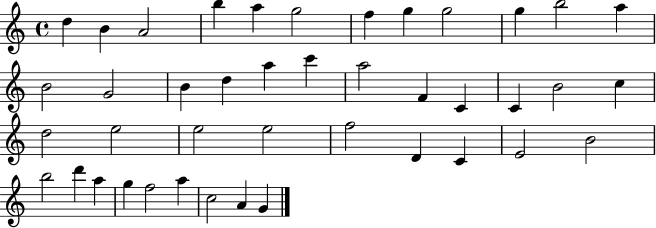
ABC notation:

X:1
T:
M:C
L:1/8
K:C
d2 B2 A4 | b2 a2 g4 | f2 g2 g4 | g2 b4 a2 |
B4 G4 | B2 d2 a2 c'2 | a4 F2 C2 | C2 B4 c2 |
d4 e4 | e4 e4 | f4 D2 C2 | E4 B4 |
b4 d'2 a2 | g2 f4 a2 | c4 A2 G2 |]